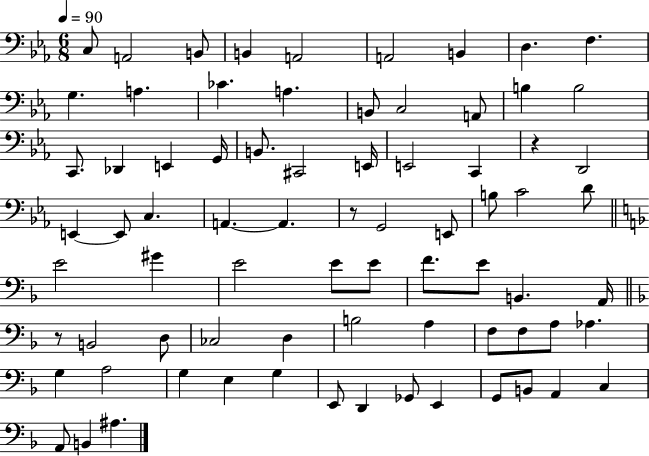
C3/e A2/h B2/e B2/q A2/h A2/h B2/q D3/q. F3/q. G3/q. A3/q. Cb4/q. A3/q. B2/e C3/h A2/e B3/q B3/h C2/e. Db2/q E2/q G2/s B2/e. C#2/h E2/s E2/h C2/q R/q D2/h E2/q E2/e C3/q. A2/q. A2/q. R/e G2/h E2/e B3/e C4/h D4/e E4/h G#4/q E4/h E4/e E4/e F4/e. E4/e B2/q. A2/s R/e B2/h D3/e Cb3/h D3/q B3/h A3/q F3/e F3/e A3/e Ab3/q. G3/q A3/h G3/q E3/q G3/q E2/e D2/q Gb2/e E2/q G2/e B2/e A2/q C3/q A2/e B2/q A#3/q.